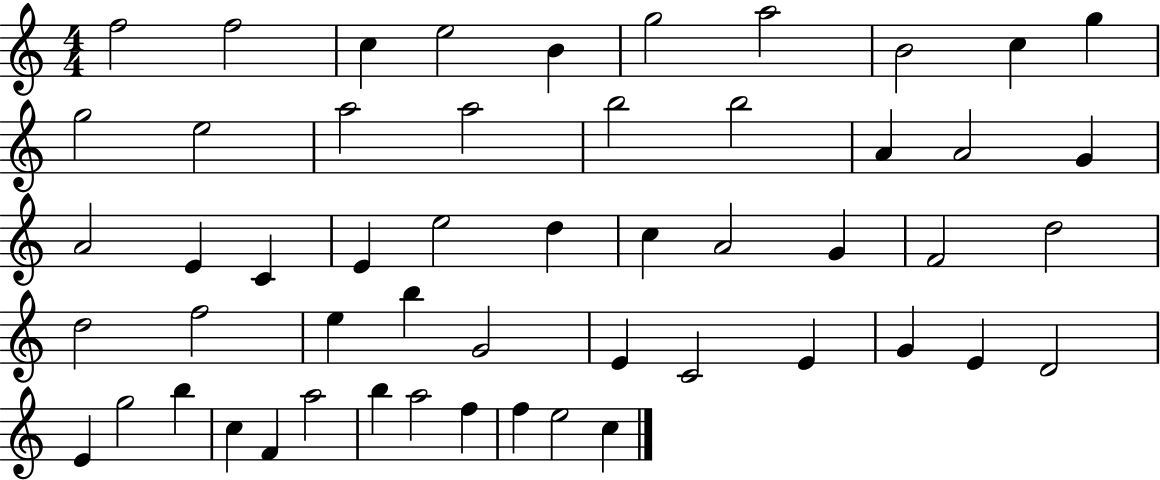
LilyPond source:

{
  \clef treble
  \numericTimeSignature
  \time 4/4
  \key c \major
  f''2 f''2 | c''4 e''2 b'4 | g''2 a''2 | b'2 c''4 g''4 | \break g''2 e''2 | a''2 a''2 | b''2 b''2 | a'4 a'2 g'4 | \break a'2 e'4 c'4 | e'4 e''2 d''4 | c''4 a'2 g'4 | f'2 d''2 | \break d''2 f''2 | e''4 b''4 g'2 | e'4 c'2 e'4 | g'4 e'4 d'2 | \break e'4 g''2 b''4 | c''4 f'4 a''2 | b''4 a''2 f''4 | f''4 e''2 c''4 | \break \bar "|."
}